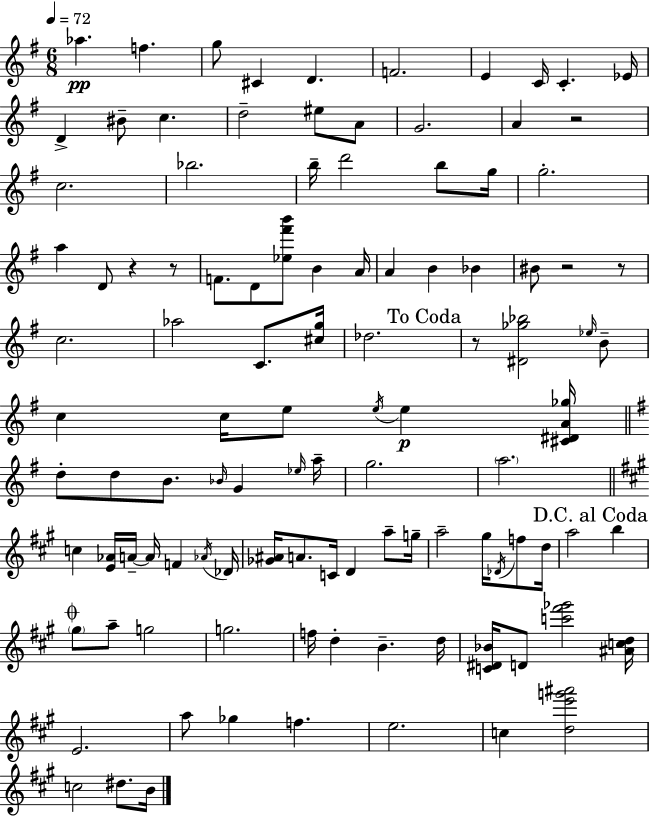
{
  \clef treble
  \numericTimeSignature
  \time 6/8
  \key g \major
  \tempo 4 = 72
  aes''4.\pp f''4. | g''8 cis'4 d'4. | f'2. | e'4 c'16 c'4.-. ees'16 | \break d'4-> bis'8-- c''4. | d''2-- eis''8 a'8 | g'2. | a'4 r2 | \break c''2. | bes''2. | b''16-- d'''2 b''8 g''16 | g''2.-. | \break a''4 d'8 r4 r8 | f'8. d'8 <ees'' fis''' b'''>8 b'4 a'16 | a'4 b'4 bes'4 | bis'8 r2 r8 | \break c''2. | aes''2 c'8. <cis'' g''>16 | des''2. | \once \override Score.RehearsalMark.break-visibility = #begin-of-line-invisible \once \override Score.RehearsalMark.self-alignment-X = #RIGHT \mark "To Coda" r8 <dis' ges'' bes''>2 \grace { ees''16 } b'8-- | \break c''4 c''16 e''8 \acciaccatura { e''16 }\p e''4 <cis' dis' a' ges''>16 | \bar "||" \break \key g \major d''8-. d''8 b'8. \grace { bes'16 } g'4 \grace { ees''16 } a''16-- | g''2. | \parenthesize a''2. | \bar "||" \break \key a \major c''4 <e' aes'>16 a'16--~ a'16 f'4 \acciaccatura { aes'16 } des'16 | <ges' ais'>16 a'8. c'16 d'4 a''8-- g''16-- | a''2-- gis''16 \acciaccatura { des'16 } f''8 d''16 | a''2 b''4 | \break \once \override Score.RehearsalMark.break-visibility = #begin-of-line-invisible \once \override Score.RehearsalMark.self-alignment-X = #RIGHT \mark "D.C. al Coda" <>^\markup { \musicglyph "scripts.coda" } \parenthesize gis''8 a''8-- g''2 | g''2. | f''16 d''4-. b'4.-- d''16 | <c' dis' bes'>16 d'8 <c''' fis''' ges'''>2 <ais' c'' d''>16 | \break e'2. | a''8 ges''4 f''4. | e''2. | c''4 <d'' e''' g''' ais'''>2 | \break c''2 dis''8. b'16 | \bar "|."
}